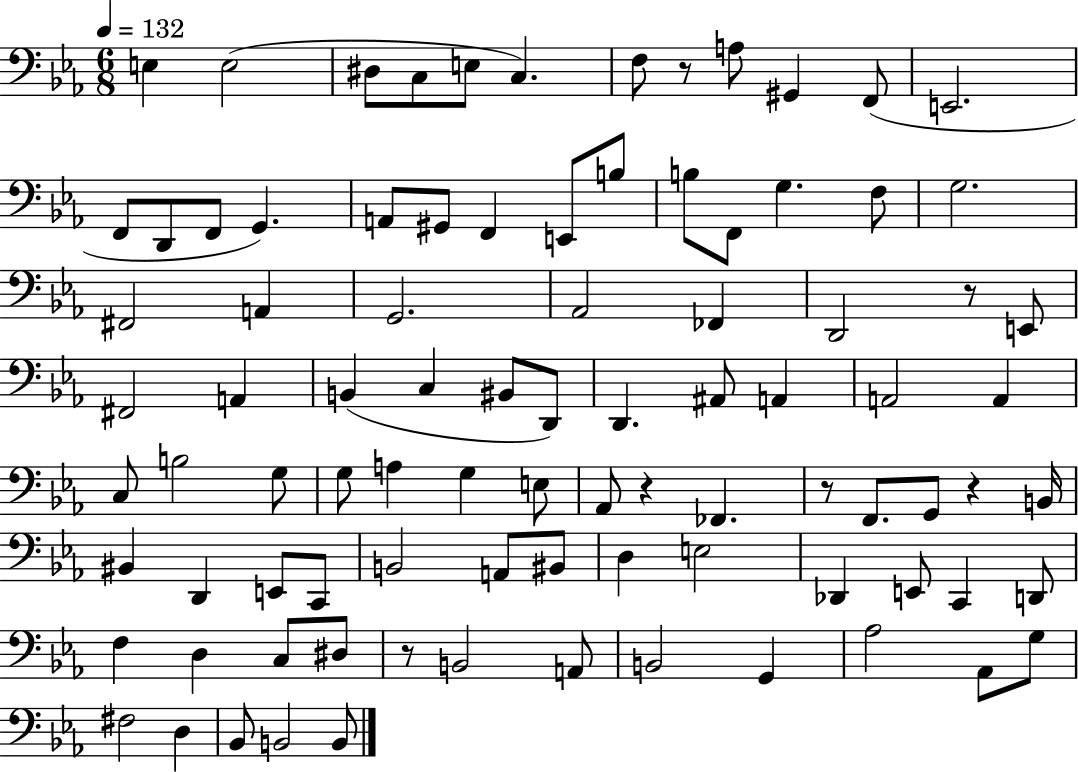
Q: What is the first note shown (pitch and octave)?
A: E3